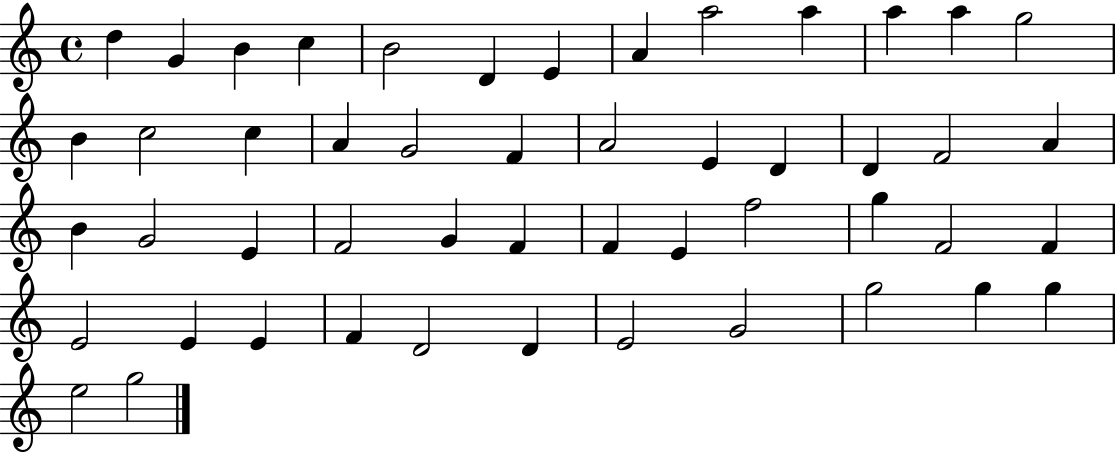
{
  \clef treble
  \time 4/4
  \defaultTimeSignature
  \key c \major
  d''4 g'4 b'4 c''4 | b'2 d'4 e'4 | a'4 a''2 a''4 | a''4 a''4 g''2 | \break b'4 c''2 c''4 | a'4 g'2 f'4 | a'2 e'4 d'4 | d'4 f'2 a'4 | \break b'4 g'2 e'4 | f'2 g'4 f'4 | f'4 e'4 f''2 | g''4 f'2 f'4 | \break e'2 e'4 e'4 | f'4 d'2 d'4 | e'2 g'2 | g''2 g''4 g''4 | \break e''2 g''2 | \bar "|."
}